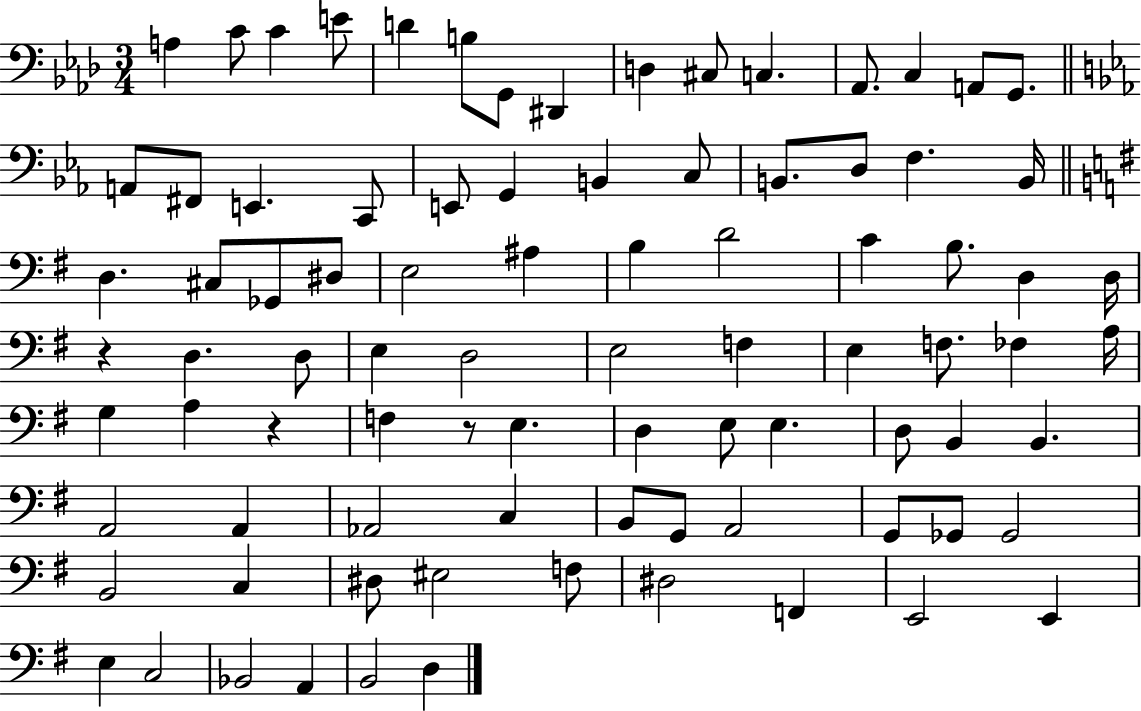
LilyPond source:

{
  \clef bass
  \numericTimeSignature
  \time 3/4
  \key aes \major
  a4 c'8 c'4 e'8 | d'4 b8 g,8 dis,4 | d4 cis8 c4. | aes,8. c4 a,8 g,8. | \break \bar "||" \break \key ees \major a,8 fis,8 e,4. c,8 | e,8 g,4 b,4 c8 | b,8. d8 f4. b,16 | \bar "||" \break \key e \minor d4. cis8 ges,8 dis8 | e2 ais4 | b4 d'2 | c'4 b8. d4 d16 | \break r4 d4. d8 | e4 d2 | e2 f4 | e4 f8. fes4 a16 | \break g4 a4 r4 | f4 r8 e4. | d4 e8 e4. | d8 b,4 b,4. | \break a,2 a,4 | aes,2 c4 | b,8 g,8 a,2 | g,8 ges,8 ges,2 | \break b,2 c4 | dis8 eis2 f8 | dis2 f,4 | e,2 e,4 | \break e4 c2 | bes,2 a,4 | b,2 d4 | \bar "|."
}